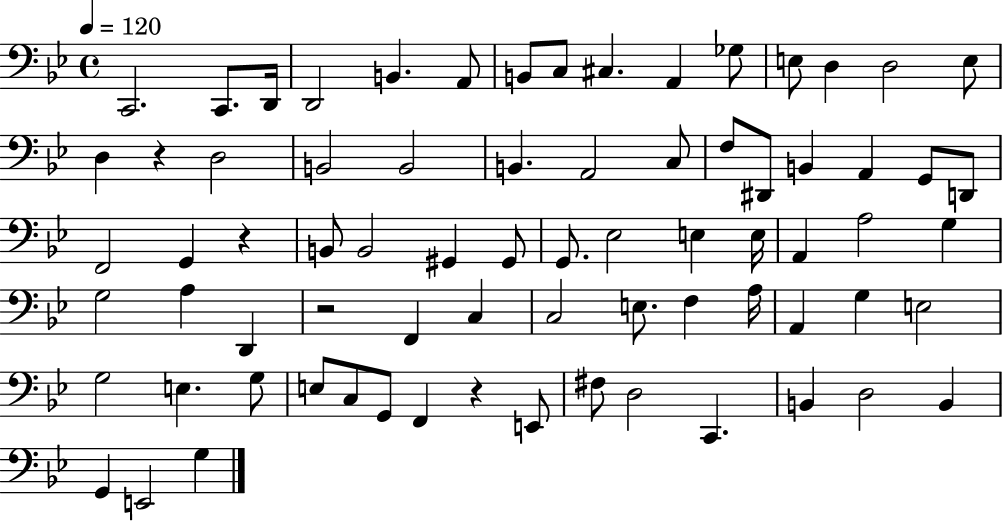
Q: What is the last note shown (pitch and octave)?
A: G3